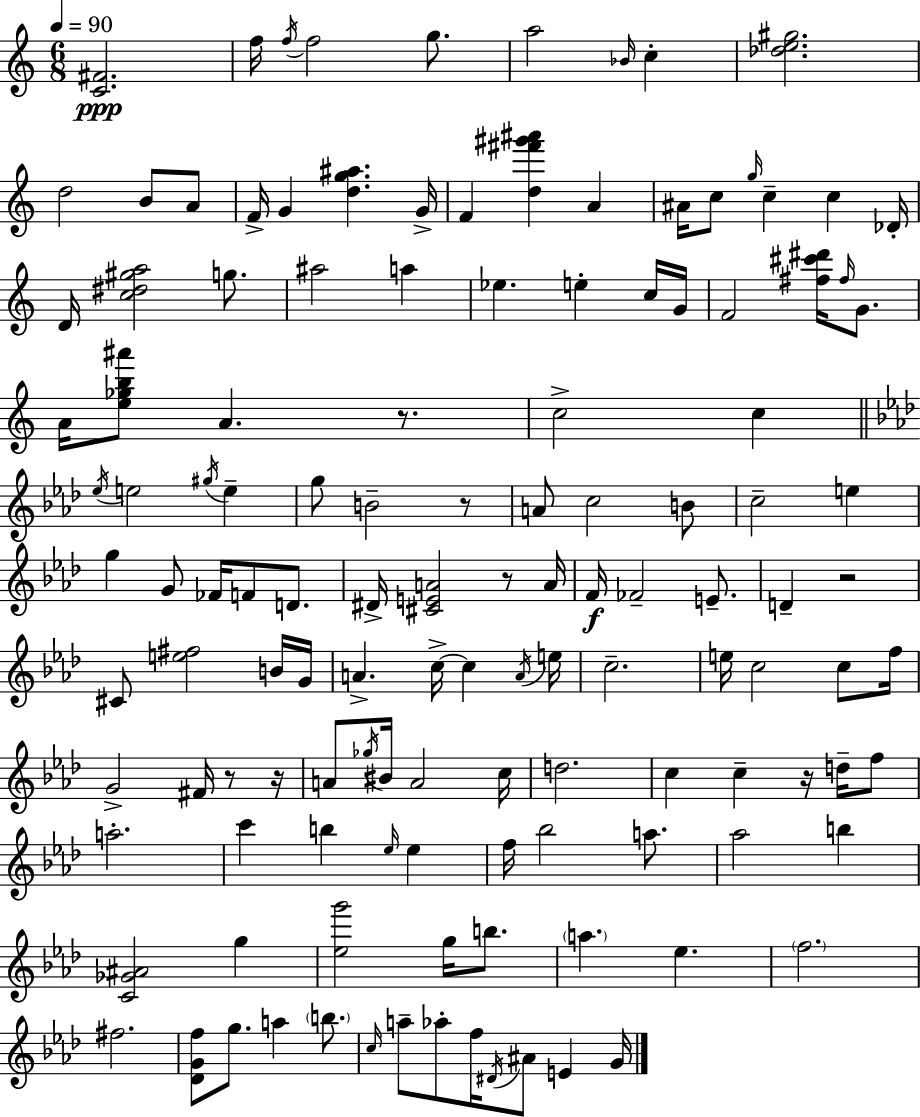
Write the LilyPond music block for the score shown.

{
  \clef treble
  \numericTimeSignature
  \time 6/8
  \key a \minor
  \tempo 4 = 90
  <c' fis'>2.\ppp | f''16 \acciaccatura { f''16 } f''2 g''8. | a''2 \grace { bes'16 } c''4-. | <des'' e'' gis''>2. | \break d''2 b'8 a'8 | f'16-> g'4 <d'' g'' ais''>4. g'16-> | f'4 <d'' fis''' gis''' ais'''>4 a'4 | ais'16 c''8 \grace { g''16 } c''4-- c''4 des'16-. | \break d'16 <c'' dis'' gis'' a''>2 g''8. | ais''2 a''4 | ees''4. e''4-. c''16 g'16 | f'2 <fis'' cis''' dis'''>16 \grace { fis''16 } g'8. | \break a'16 <e'' ges'' b'' ais'''>8 a'4. r8. | c''2-> c''4 | \bar "||" \break \key aes \major \acciaccatura { ees''16 } e''2 \acciaccatura { gis''16 } e''4-- | g''8 b'2-- r8 | a'8 c''2 b'8 | c''2-- e''4 | \break g''4 g'8 fes'16 f'8 d'8. | dis'16-> <cis' e' a'>2 r8 a'16 | f'16\f fes'2-- e'8.-- | d'4-- r2 | \break cis'8 <e'' fis''>2 b'16 g'16 | a'4.-> c''16->~ c''4 \acciaccatura { a'16 } e''16 | c''2.-- | e''16 c''2 c''8 f''16 | \break g'2-> fis'16 r8 r16 | a'8 \acciaccatura { ges''16 } bis'16 a'2 c''16 | d''2. | c''4 c''4-- r16 d''16-- f''8 | \break a''2.-. | c'''4 b''4 \grace { ees''16 } ees''4 | f''16 bes''2 a''8. | aes''2 b''4 | \break <c' ges' ais'>2 g''4 | <ees'' g'''>2 g''16 b''8. | \parenthesize a''4. ees''4. | \parenthesize f''2. | \break fis''2. | <des' g' f''>8 g''8. a''4 \parenthesize b''8. | \grace { c''16 } a''8-- aes''8-. f''16 \acciaccatura { dis'16 } ais'8 e'4 g'16 | \bar "|."
}